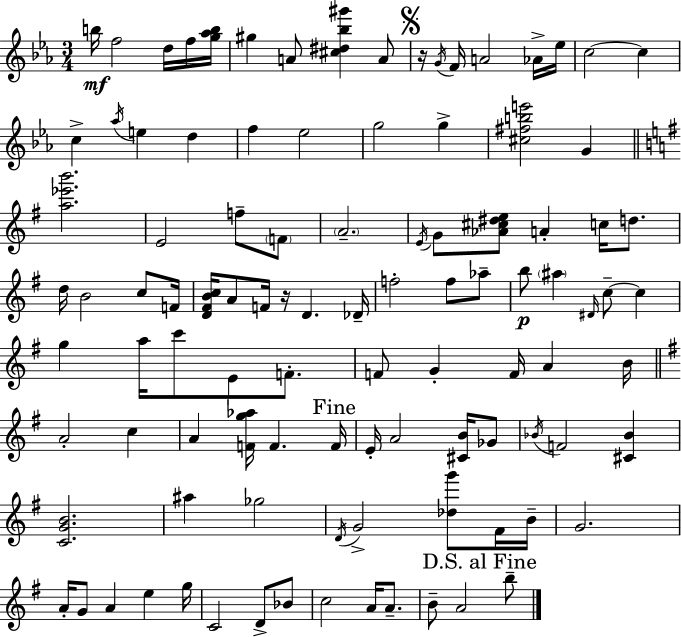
B5/s F5/h D5/s F5/s [G5,Ab5,B5]/s G#5/q A4/e [C#5,D#5,Bb5,G#6]/q A4/e R/s {G4/s} F4/s A4/h Ab4/s Eb5/s C5/h C5/q C5/q {Ab5/s} E5/q D5/q F5/q Eb5/h G5/h G5/q [C#5,F#5,B5,E6]/h G4/q [A5,Eb6,B6]/h. E4/h F5/e F4/e A4/h. {E4/s} G4/e [Ab4,C#5,D#5,E5]/e A4/q C5/s D5/e. D5/s B4/h C5/e F4/s [D4,F#4,B4,C5]/s A4/e F4/s R/s D4/q. Db4/s F5/h F5/e Ab5/e B5/e A#5/q {D#4/s} C5/e C5/q G5/q A5/s C6/e E4/e F4/e. F4/e G4/q F4/s A4/q B4/s A4/h C5/q A4/q [F4,G5,Ab5]/s F4/q. F4/s E4/s A4/h [C#4,B4]/s Gb4/e {Bb4/s} F4/h [C#4,Bb4]/q [C4,G4,B4]/h. A#5/q Gb5/h {D4/s} G4/h [Db5,G6]/e F#4/s B4/s G4/h. A4/s G4/e A4/q E5/q G5/s C4/h D4/e Bb4/e C5/h A4/s A4/e. B4/e A4/h B5/e